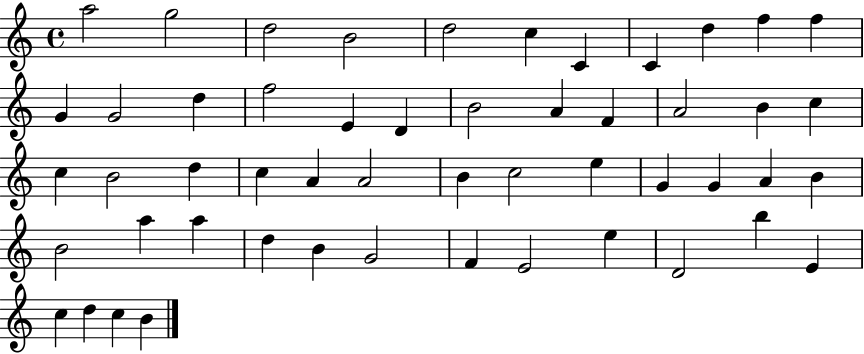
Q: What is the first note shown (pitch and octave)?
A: A5